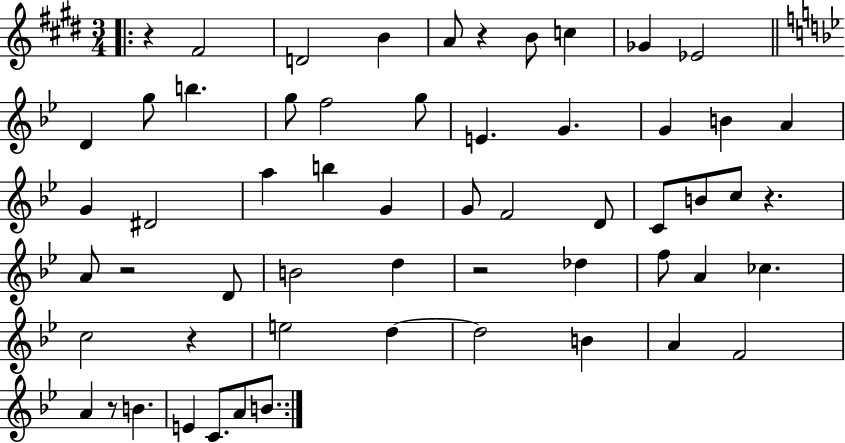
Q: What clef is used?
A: treble